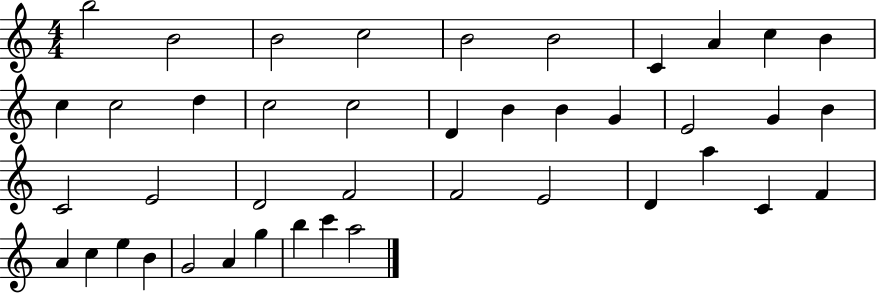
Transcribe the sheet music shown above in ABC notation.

X:1
T:
M:4/4
L:1/8
K:C
b4 B4 | B4 c4 | B4 B4 | C2 A2 c2 B2 |
c2 c4 d2 | c4 c4 | D2 B2 B2 G2 | E4 G2 B2 |
C4 E4 | D4 F4 | F4 E4 | D2 a2 C2 F2 |
A2 c2 e2 B2 | G4 A2 g2 | b2 c'2 a4 |]